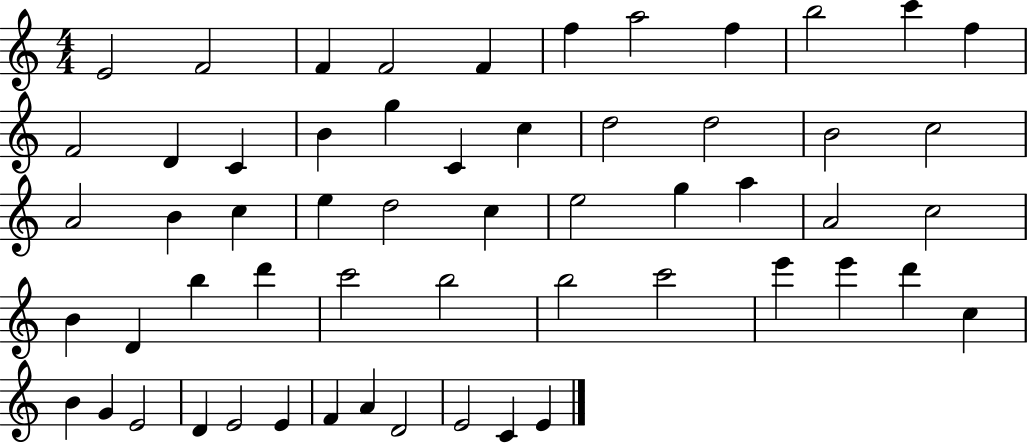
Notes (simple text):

E4/h F4/h F4/q F4/h F4/q F5/q A5/h F5/q B5/h C6/q F5/q F4/h D4/q C4/q B4/q G5/q C4/q C5/q D5/h D5/h B4/h C5/h A4/h B4/q C5/q E5/q D5/h C5/q E5/h G5/q A5/q A4/h C5/h B4/q D4/q B5/q D6/q C6/h B5/h B5/h C6/h E6/q E6/q D6/q C5/q B4/q G4/q E4/h D4/q E4/h E4/q F4/q A4/q D4/h E4/h C4/q E4/q